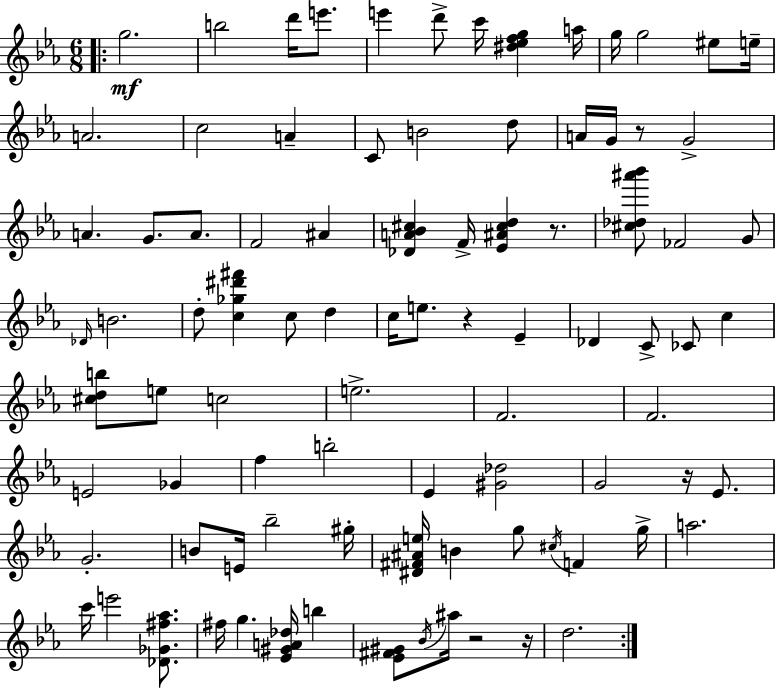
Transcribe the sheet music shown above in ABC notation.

X:1
T:
M:6/8
L:1/8
K:Cm
|: !mf!g6 | =b4 d'/2 =e'3/2 | =e'2 !accent!d' c'/2 [^d_efg]2 =a/2 | g/2 g4 ^e !tenuto!=e/2 |
=A6 | c4 !tenuto!=A2 | C =B4 d | =A/2 G/2 z !accent!G4 |
=A3 G3/2 =A3/2 | F4 ^A2 | [_D=AB^c]2 !accent!F/2 [E^A^c=d]2 z3/2 | [^c_d^a'b'] _F4 G |
{_D/2} =B6 | .d [c_g^d'^f']2 c =d2 | c/2 =e3/2 z2 !tenuto!_E2 | _D2 !accent!C _C =c2 |
[^cd=b] =e =c4 | !accent!=e6 | F6 | F6 |
=E4 _G2 | f2 .=b4 | E2 [^G_d]4 | G4 z/2 E3/2 |
.G6 | =B =E/2 !tenuto!_b4 .^g/2 | [^D^F^A=e]/2 =B2 g {/^c/2} =F2 !accent!g/2 | =a6 |
c'/2 =e'4 [_D_G^fa]3/2 | ^f/2 g3 [E^G=A_d]/2 =b2 | [E^F^G] {/B/2} ^a/2 z4 z/2 | d6 :|